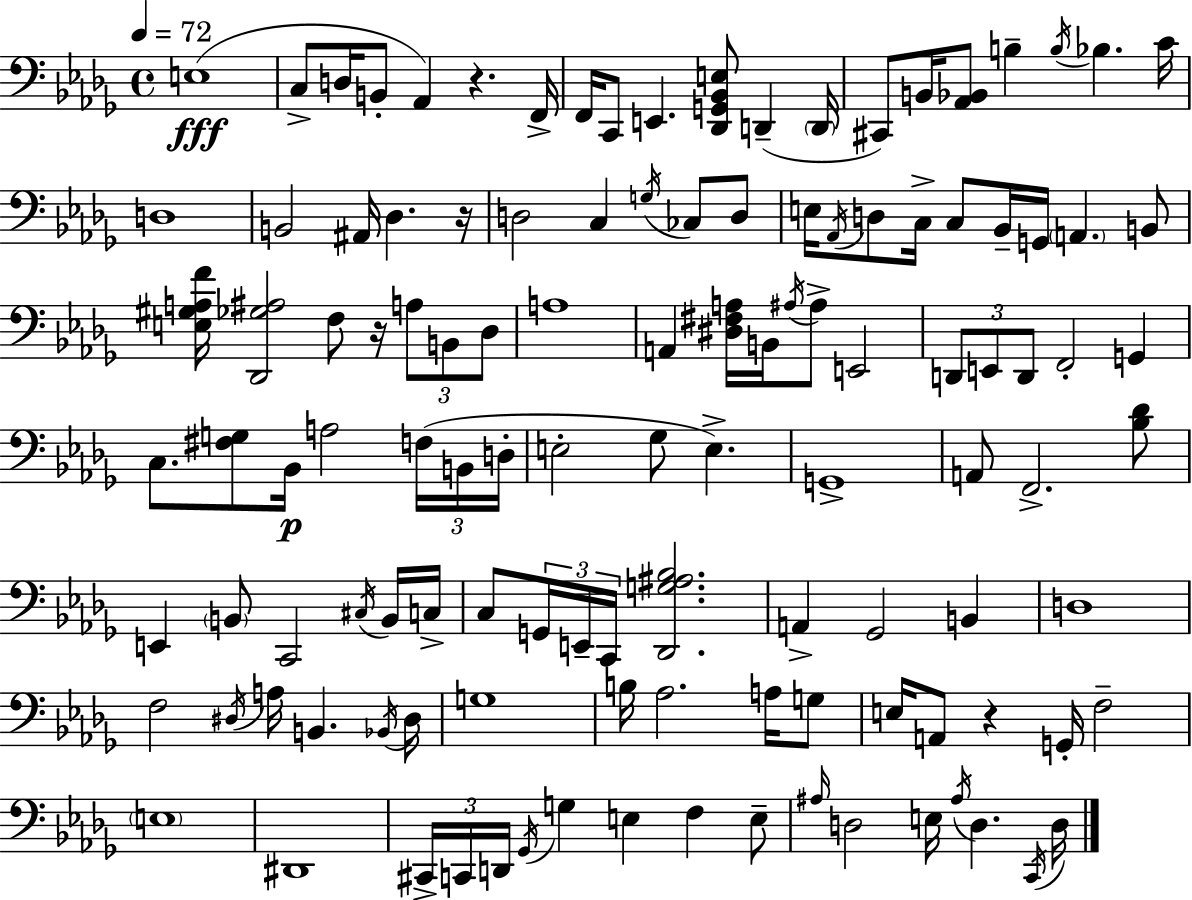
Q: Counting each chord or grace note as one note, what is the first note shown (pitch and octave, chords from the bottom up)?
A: E3